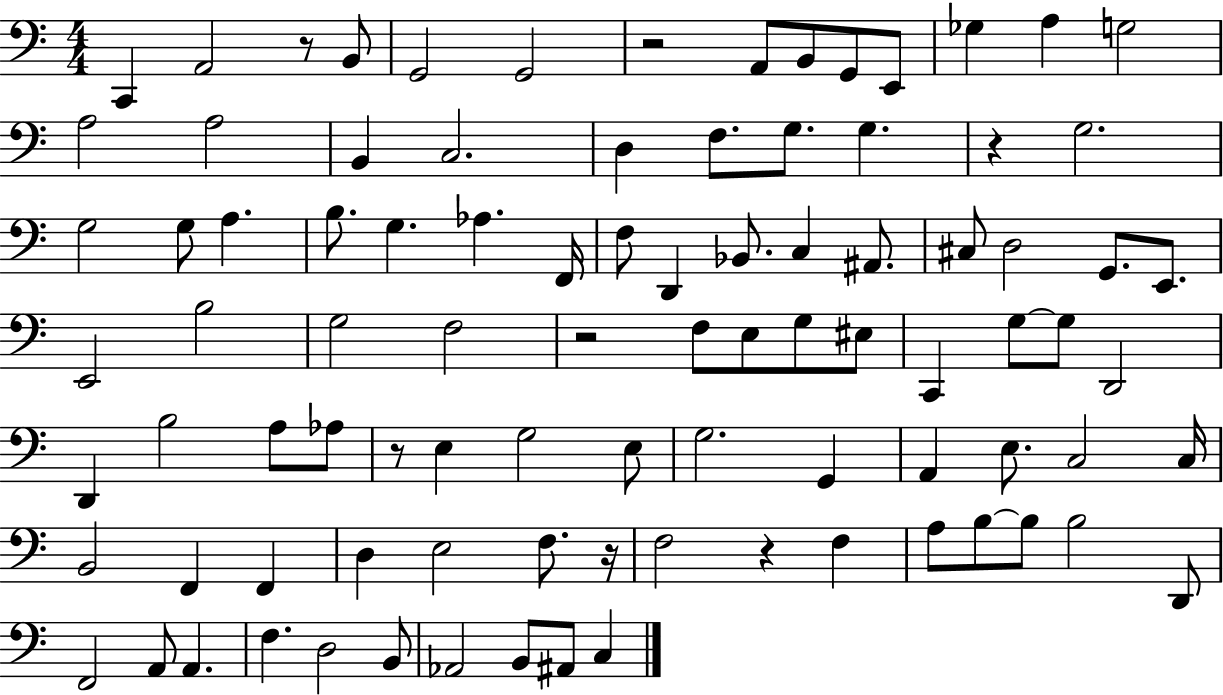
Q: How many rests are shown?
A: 7